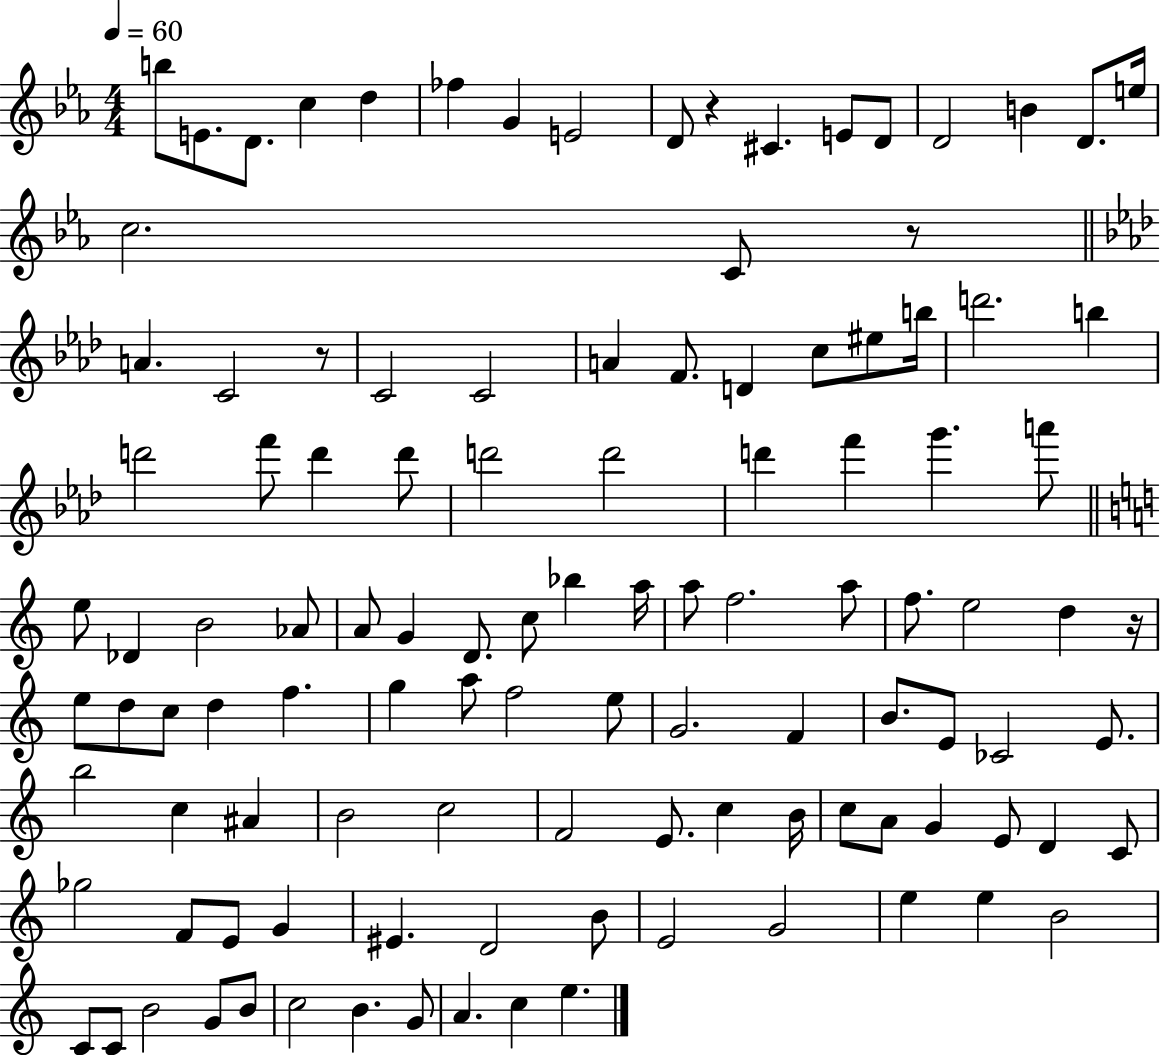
{
  \clef treble
  \numericTimeSignature
  \time 4/4
  \key ees \major
  \tempo 4 = 60
  b''8 e'8. d'8. c''4 d''4 | fes''4 g'4 e'2 | d'8 r4 cis'4. e'8 d'8 | d'2 b'4 d'8. e''16 | \break c''2. c'8 r8 | \bar "||" \break \key aes \major a'4. c'2 r8 | c'2 c'2 | a'4 f'8. d'4 c''8 eis''8 b''16 | d'''2. b''4 | \break d'''2 f'''8 d'''4 d'''8 | d'''2 d'''2 | d'''4 f'''4 g'''4. a'''8 | \bar "||" \break \key c \major e''8 des'4 b'2 aes'8 | a'8 g'4 d'8. c''8 bes''4 a''16 | a''8 f''2. a''8 | f''8. e''2 d''4 r16 | \break e''8 d''8 c''8 d''4 f''4. | g''4 a''8 f''2 e''8 | g'2. f'4 | b'8. e'8 ces'2 e'8. | \break b''2 c''4 ais'4 | b'2 c''2 | f'2 e'8. c''4 b'16 | c''8 a'8 g'4 e'8 d'4 c'8 | \break ges''2 f'8 e'8 g'4 | eis'4. d'2 b'8 | e'2 g'2 | e''4 e''4 b'2 | \break c'8 c'8 b'2 g'8 b'8 | c''2 b'4. g'8 | a'4. c''4 e''4. | \bar "|."
}